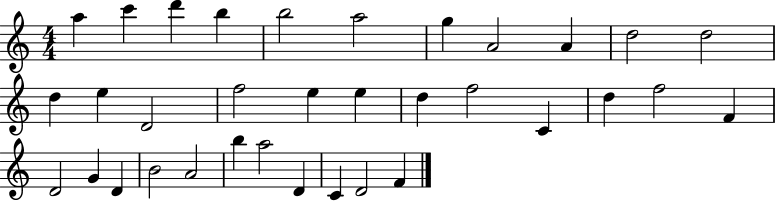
{
  \clef treble
  \numericTimeSignature
  \time 4/4
  \key c \major
  a''4 c'''4 d'''4 b''4 | b''2 a''2 | g''4 a'2 a'4 | d''2 d''2 | \break d''4 e''4 d'2 | f''2 e''4 e''4 | d''4 f''2 c'4 | d''4 f''2 f'4 | \break d'2 g'4 d'4 | b'2 a'2 | b''4 a''2 d'4 | c'4 d'2 f'4 | \break \bar "|."
}